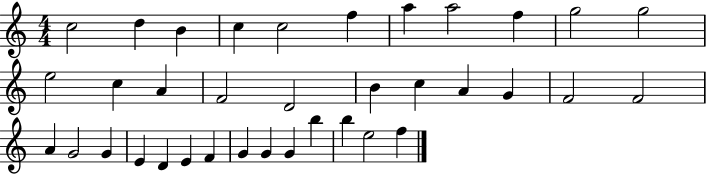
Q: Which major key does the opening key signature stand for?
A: C major